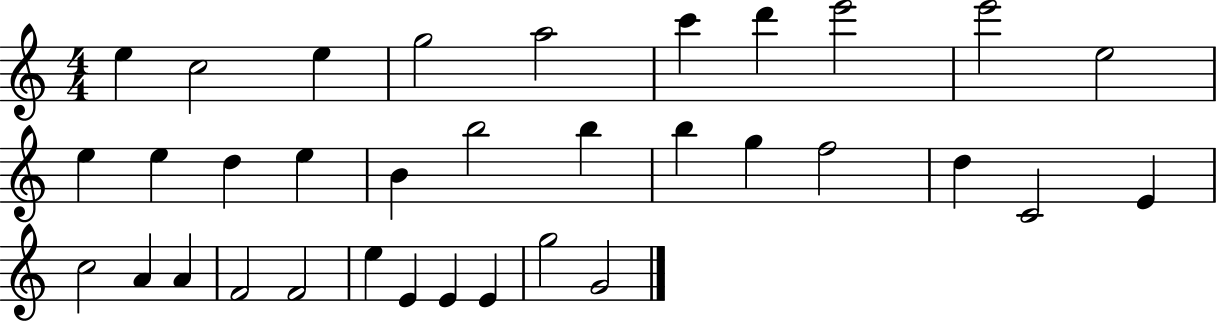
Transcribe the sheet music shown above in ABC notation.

X:1
T:
M:4/4
L:1/8
K:C
e2 c4 e2 | g4 a4 | c'2 d'2 e'4 | e'4 e4 |
e2 e2 d2 e2 | B2 b4 b2 | b2 g2 f4 | d2 C4 E2 |
c4 A2 A2 | F4 F4 | e2 E2 E2 E2 | g4 G4 |]